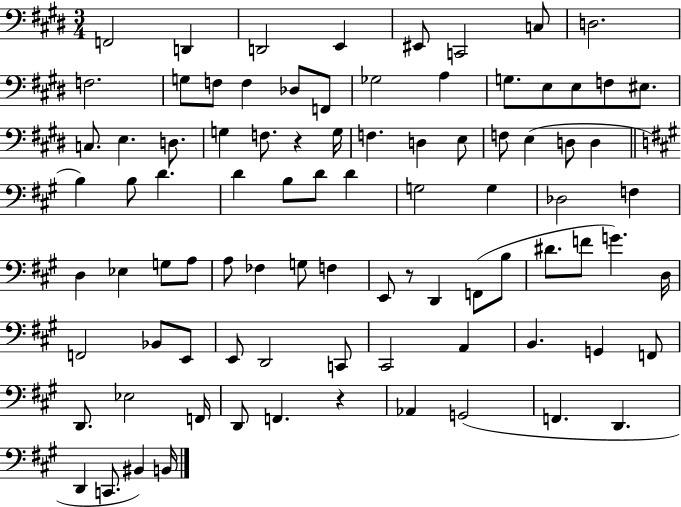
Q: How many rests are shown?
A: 3